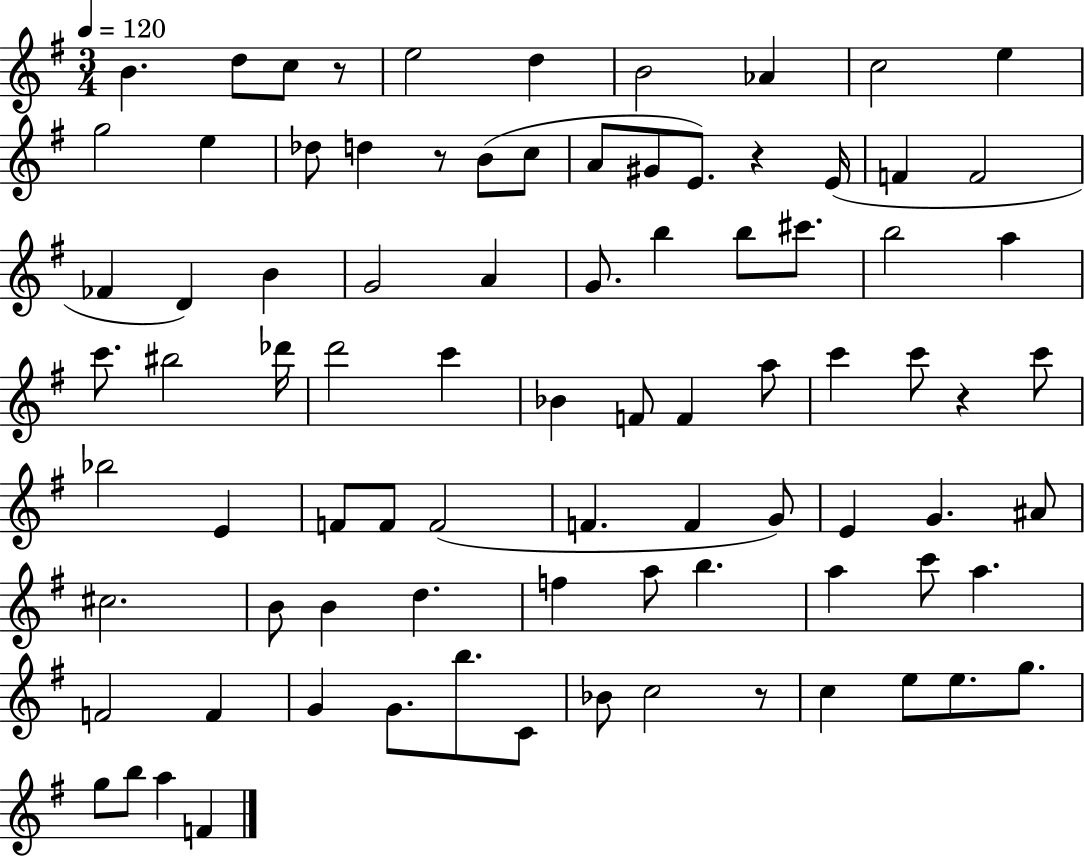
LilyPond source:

{
  \clef treble
  \numericTimeSignature
  \time 3/4
  \key g \major
  \tempo 4 = 120
  b'4. d''8 c''8 r8 | e''2 d''4 | b'2 aes'4 | c''2 e''4 | \break g''2 e''4 | des''8 d''4 r8 b'8( c''8 | a'8 gis'8 e'8.) r4 e'16( | f'4 f'2 | \break fes'4 d'4) b'4 | g'2 a'4 | g'8. b''4 b''8 cis'''8. | b''2 a''4 | \break c'''8. bis''2 des'''16 | d'''2 c'''4 | bes'4 f'8 f'4 a''8 | c'''4 c'''8 r4 c'''8 | \break bes''2 e'4 | f'8 f'8 f'2( | f'4. f'4 g'8) | e'4 g'4. ais'8 | \break cis''2. | b'8 b'4 d''4. | f''4 a''8 b''4. | a''4 c'''8 a''4. | \break f'2 f'4 | g'4 g'8. b''8. c'8 | bes'8 c''2 r8 | c''4 e''8 e''8. g''8. | \break g''8 b''8 a''4 f'4 | \bar "|."
}